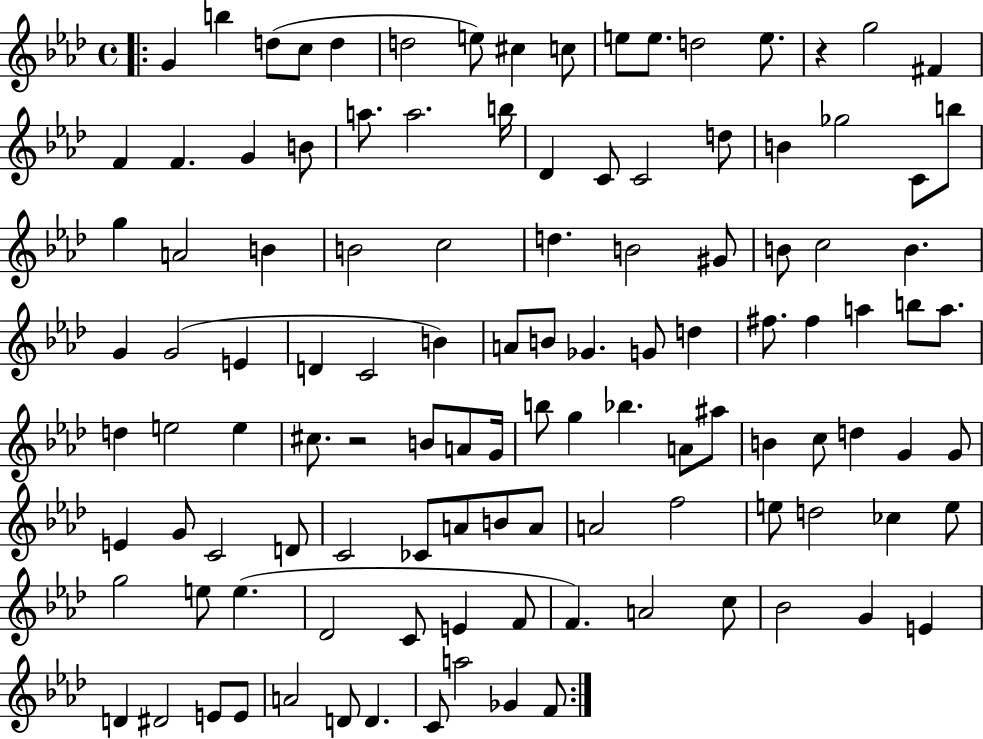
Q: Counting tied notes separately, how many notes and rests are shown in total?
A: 115